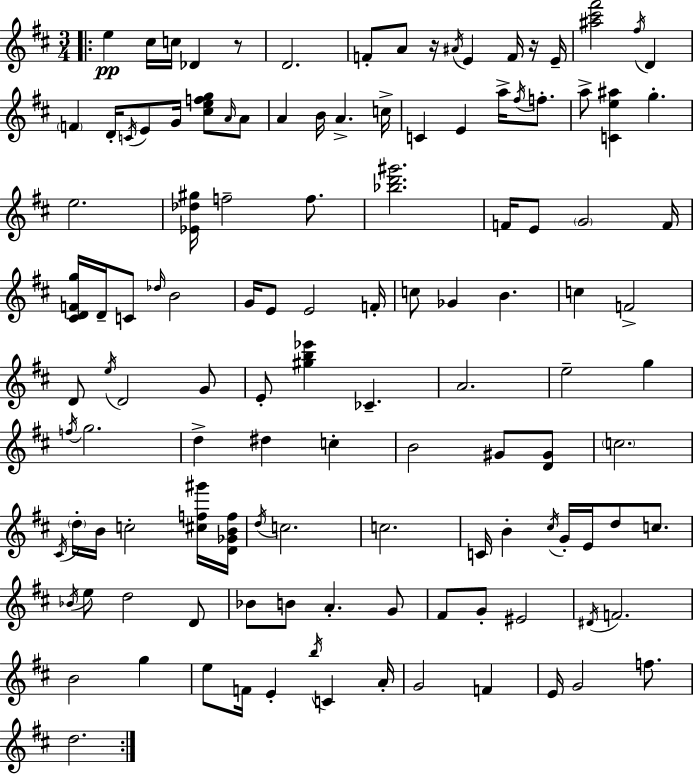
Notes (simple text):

E5/q C#5/s C5/s Db4/q R/e D4/h. F4/e A4/e R/s {A#4/s} E4/q F4/s R/s E4/s [A#5,C#6,F#6]/h {F#5/s} D4/q F4/q D4/s {C4/s} E4/e G4/s [C#5,E5,F5,G5]/e {A4/s} A4/e A4/q B4/s A4/q. C5/s C4/q E4/q A5/s {F#5/s} F5/e. A5/e [C4,E5,A#5]/q G5/q. E5/h. [Eb4,Db5,G#5]/s F5/h F5/e. [Bb5,D6,G#6]/h. F4/s E4/e G4/h F4/s [C#4,D4,F4,G5]/s D4/s C4/e {Db5/s} B4/h G4/s E4/e E4/h F4/s C5/e Gb4/q B4/q. C5/q F4/h D4/e {E5/s} D4/h G4/e E4/e [G#5,B5,Eb6]/q Cb4/q. A4/h. E5/h G5/q {F5/s} G5/h. D5/q D#5/q C5/q B4/h G#4/e [D4,G#4]/e C5/h. {C#4/s} D5/s B4/s C5/h [C#5,F5,G#6]/s [D4,Gb4,B4,F5]/s {D5/s} C5/h. C5/h. C4/s B4/q {C#5/s} G4/s E4/s D5/e C5/e. {Bb4/s} E5/e D5/h D4/e Bb4/e B4/e A4/q. G4/e F#4/e G4/e E#4/h {D#4/s} F4/h. B4/h G5/q E5/e F4/s E4/q {B5/s} C4/q A4/s G4/h F4/q E4/s G4/h F5/e. D5/h.